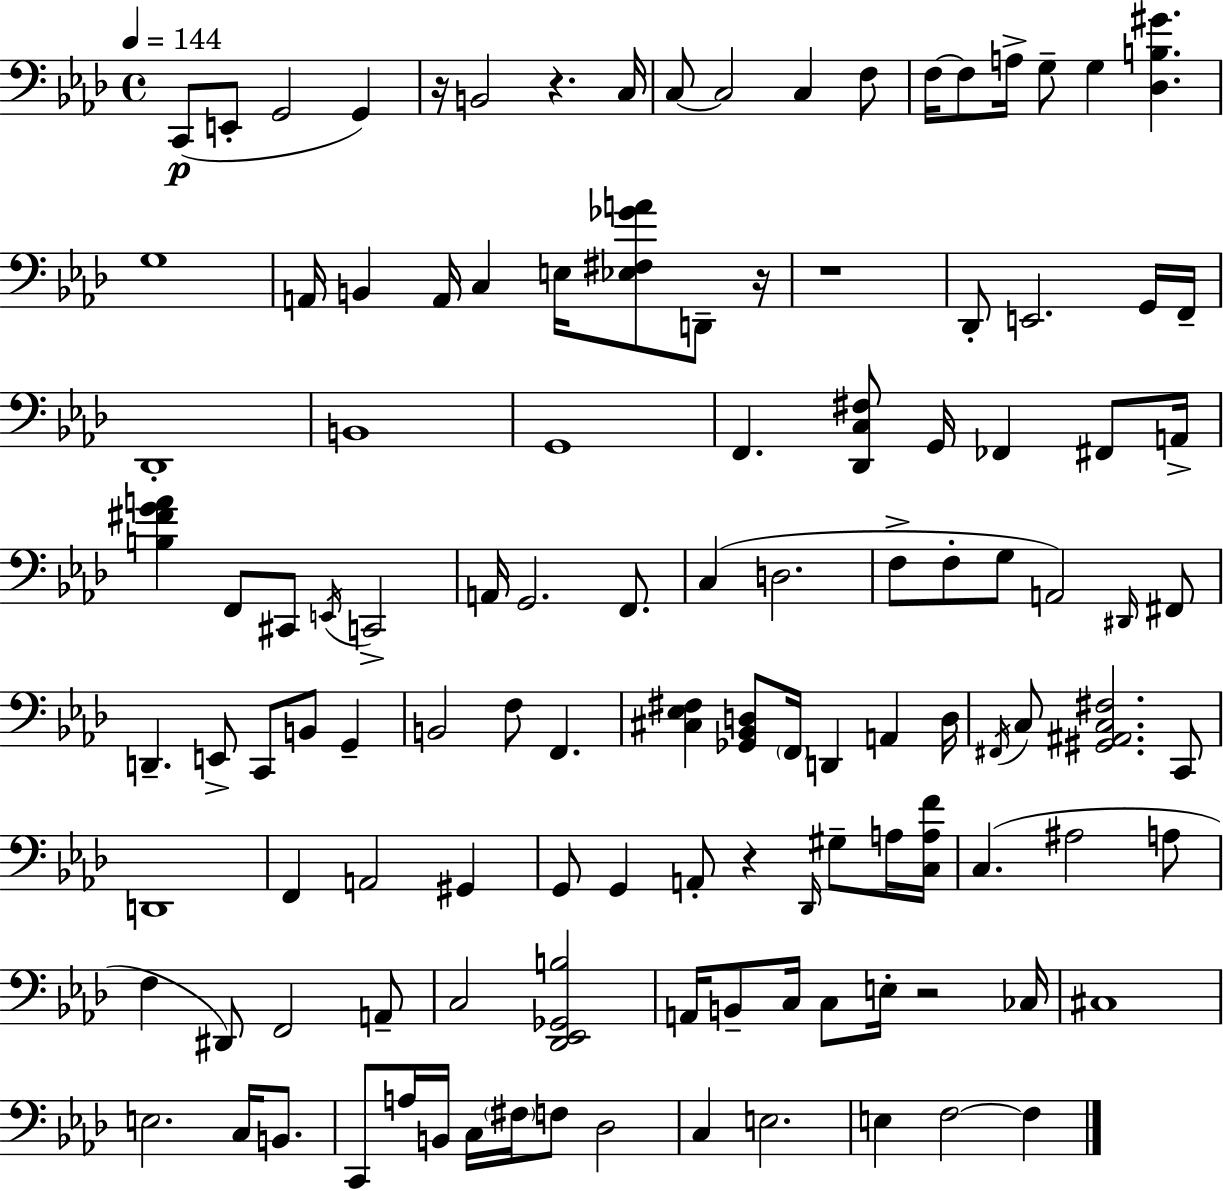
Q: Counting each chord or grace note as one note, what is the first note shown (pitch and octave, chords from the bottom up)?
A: C2